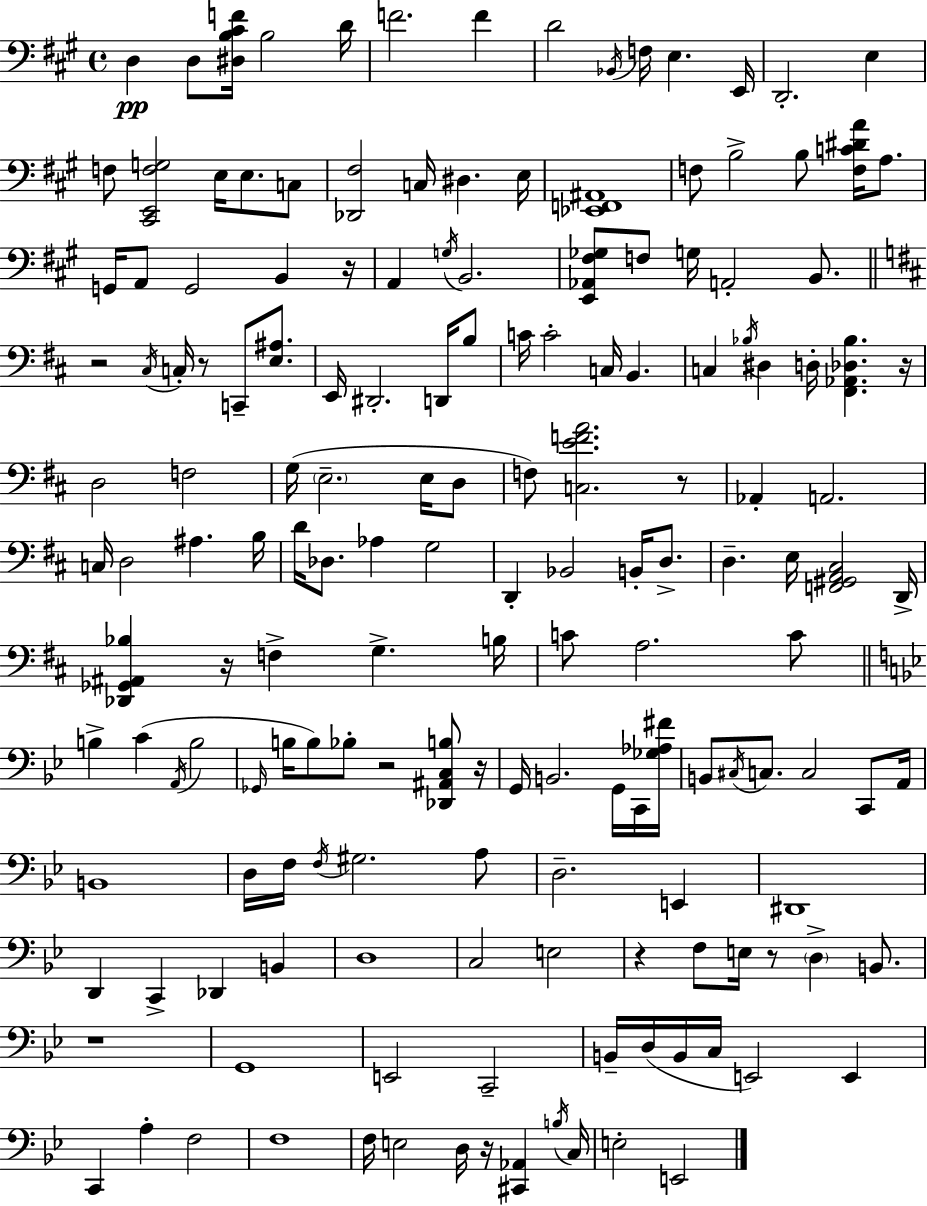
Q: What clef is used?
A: bass